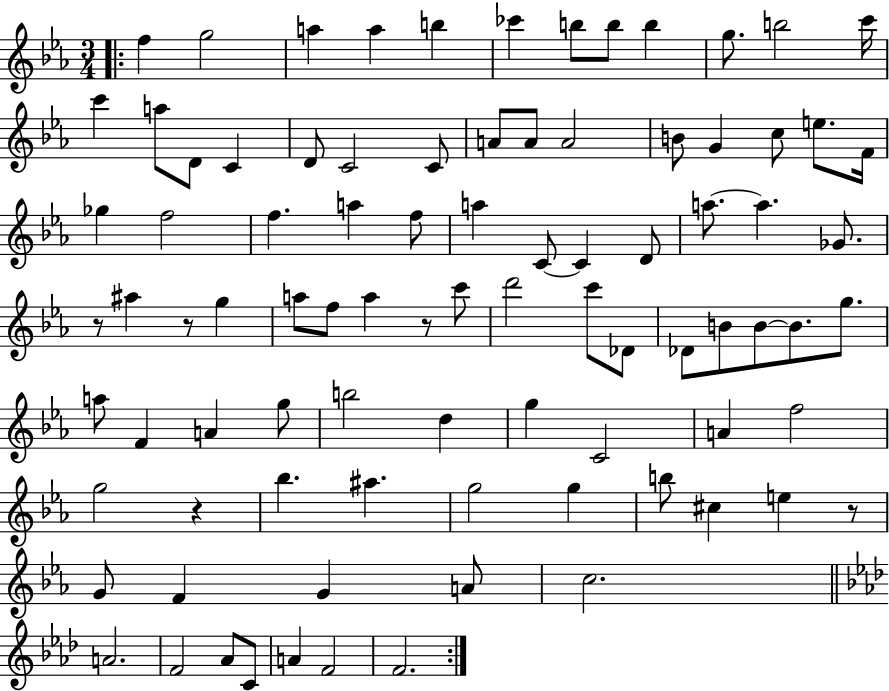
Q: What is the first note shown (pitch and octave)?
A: F5